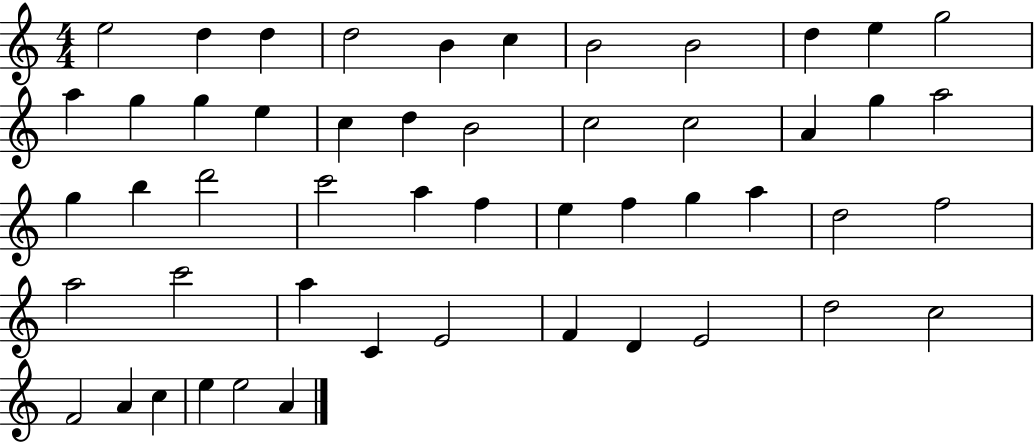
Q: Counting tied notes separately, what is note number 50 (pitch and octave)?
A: E5